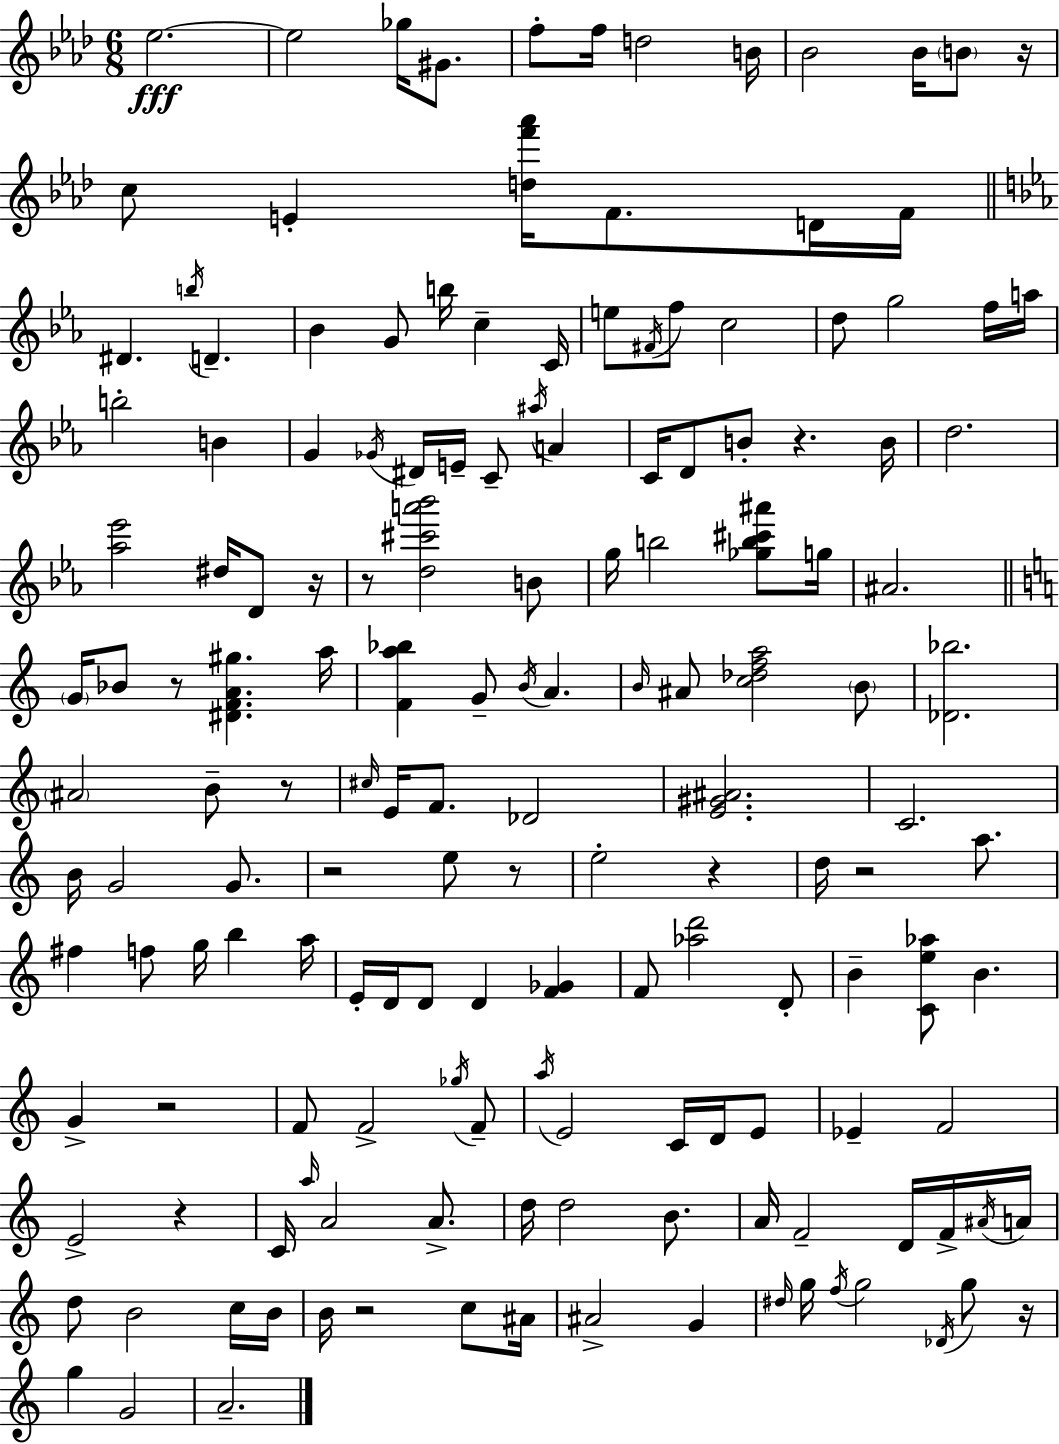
X:1
T:
M:6/8
L:1/8
K:Ab
!fff!e6- | e4 _g/2 ^G3/2 | .f f/2 =d4 =B/2 | B4 B/2 =B z/2 |
c .=E2 [=df'a']/2 F3/2 =D/2 F/2 ||
K:Cm
^D3 {/=b/2} !tenuto!=D3 | B2 G =b/2 !tenuto!c2 C/2 | =e {/^F/2} =f c4 | d g4 f/2 =a/2 |
.=b4 =B2 | G2 {/_G/2} ^D/2 !tenuto!=E/2 !tenuto!C {/^a/2} =A2 | C/2 D .=B z3 =B/2 | d6 |
[ae']4 ^d/2 =D z/2 | z [d^c'=a'b']4 =B | g/2 =b4 [_g=b^c'^a'] =g/2 | ^A6 ||
K:Am
G/2 _B z [^DFA^g]3 a/2 | [Fa_b]2 !tenuto!G {/=B/2} A3 | {B/2} ^A [c_df=a]4 B | [_D_b]6 |
^A4 !tenuto!B z | {^c/2} E/2 F3/2 _D4 | [E^G^A]6 | C6 |
B/2 G4 G3/2 | z4 e z | .e4 z2 | d/2 z4 a3/2 |
^f2 =f g/2 b2 a/2 | .E/2 D/2 D D2 [F_G]2 | F [_ad']4 .D | !tenuto!B2 [Ce_a] B3 |
!accent!G2 z4 | F !accent!F4 {/_g/2} !tenuto!F | {/a/2} E4 C/2 D/2 E | !tenuto!_E2 F4 |
!accent!E4 z2 | C/2 {a/2} A4 !accent!A3/2 | d/2 d4 B3/2 | A/2 !tenuto!F4 D/2 !accent!F/2 {/^A/2} =A/2 |
d B4 c/2 B/2 | B/2 z4 c ^A/2 | !accent!^A4 G2 | {^d/2} g/2 {/f/2} g4 {/_D/2} g z/2 |
g2 G4 | !tenuto!A6 |]